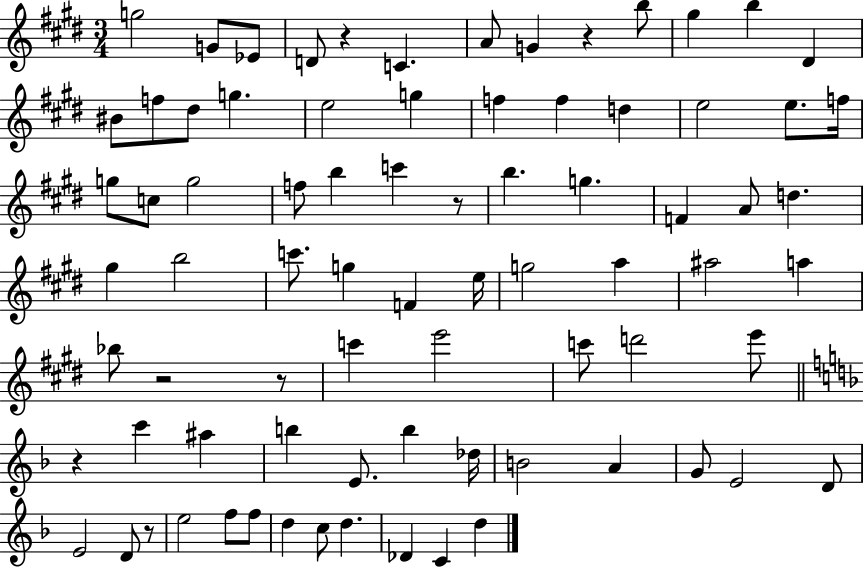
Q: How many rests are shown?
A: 7